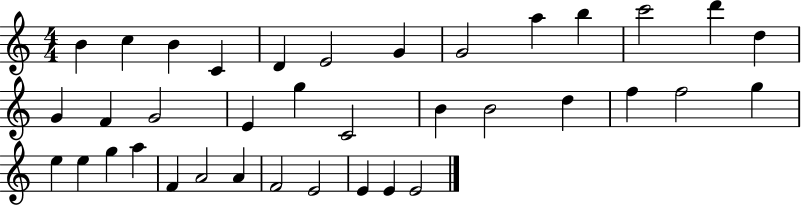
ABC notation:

X:1
T:
M:4/4
L:1/8
K:C
B2 c2 B2 C2 | D2 E4 G2 | G4 a2 b2 | c'4 d'2 d2 |
G2 F2 G4 | E2 g2 C4 | B2 B4 d2 | f2 f4 g2 |
e2 e2 g2 a2 | F2 A4 A2 | F4 E4 | E2 E2 E4 |]